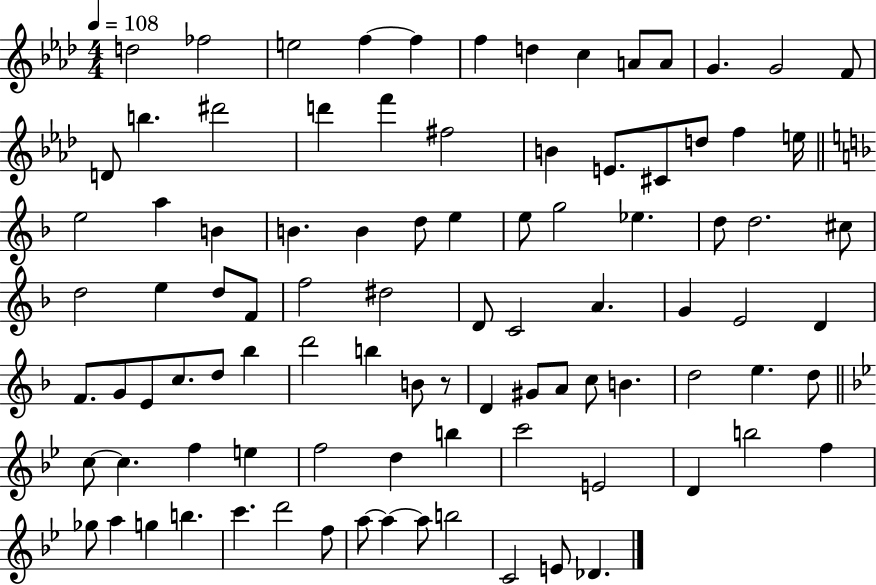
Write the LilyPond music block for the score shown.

{
  \clef treble
  \numericTimeSignature
  \time 4/4
  \key aes \major
  \tempo 4 = 108
  d''2 fes''2 | e''2 f''4~ f''4 | f''4 d''4 c''4 a'8 a'8 | g'4. g'2 f'8 | \break d'8 b''4. dis'''2 | d'''4 f'''4 fis''2 | b'4 e'8. cis'8 d''8 f''4 e''16 | \bar "||" \break \key f \major e''2 a''4 b'4 | b'4. b'4 d''8 e''4 | e''8 g''2 ees''4. | d''8 d''2. cis''8 | \break d''2 e''4 d''8 f'8 | f''2 dis''2 | d'8 c'2 a'4. | g'4 e'2 d'4 | \break f'8. g'8 e'8 c''8. d''8 bes''4 | d'''2 b''4 b'8 r8 | d'4 gis'8 a'8 c''8 b'4. | d''2 e''4. d''8 | \break \bar "||" \break \key bes \major c''8~ c''4. f''4 e''4 | f''2 d''4 b''4 | c'''2 e'2 | d'4 b''2 f''4 | \break ges''8 a''4 g''4 b''4. | c'''4. d'''2 f''8 | a''8~ a''4~ a''8 b''2 | c'2 e'8 des'4. | \break \bar "|."
}